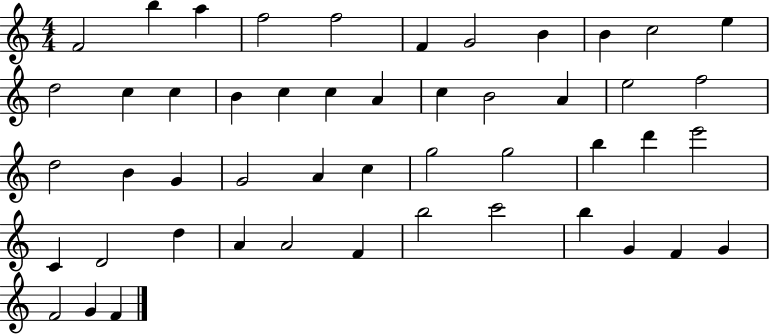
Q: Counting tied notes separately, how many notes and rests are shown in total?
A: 49